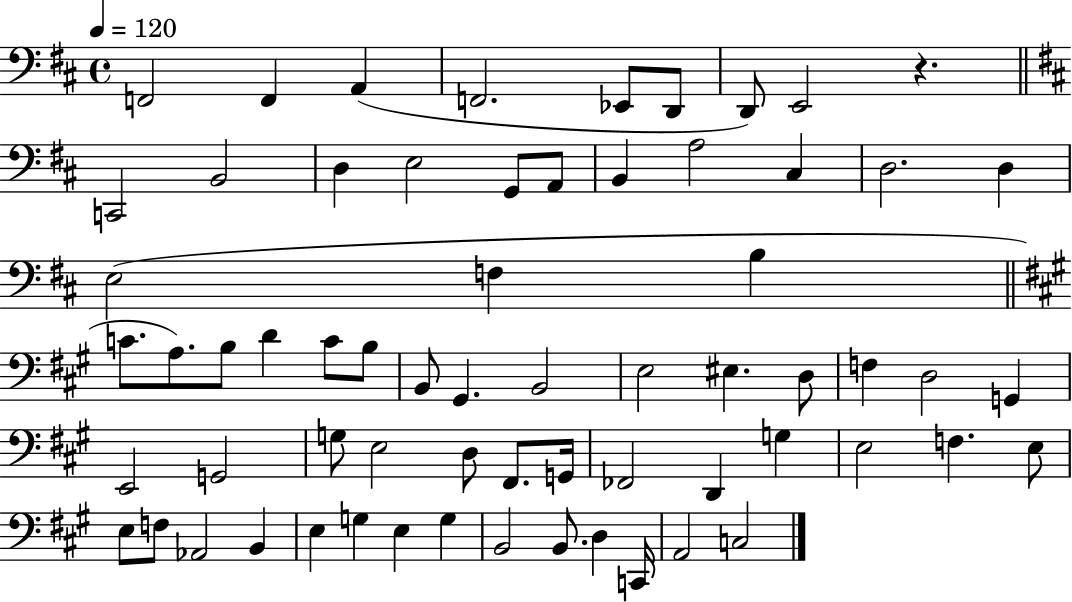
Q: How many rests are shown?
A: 1